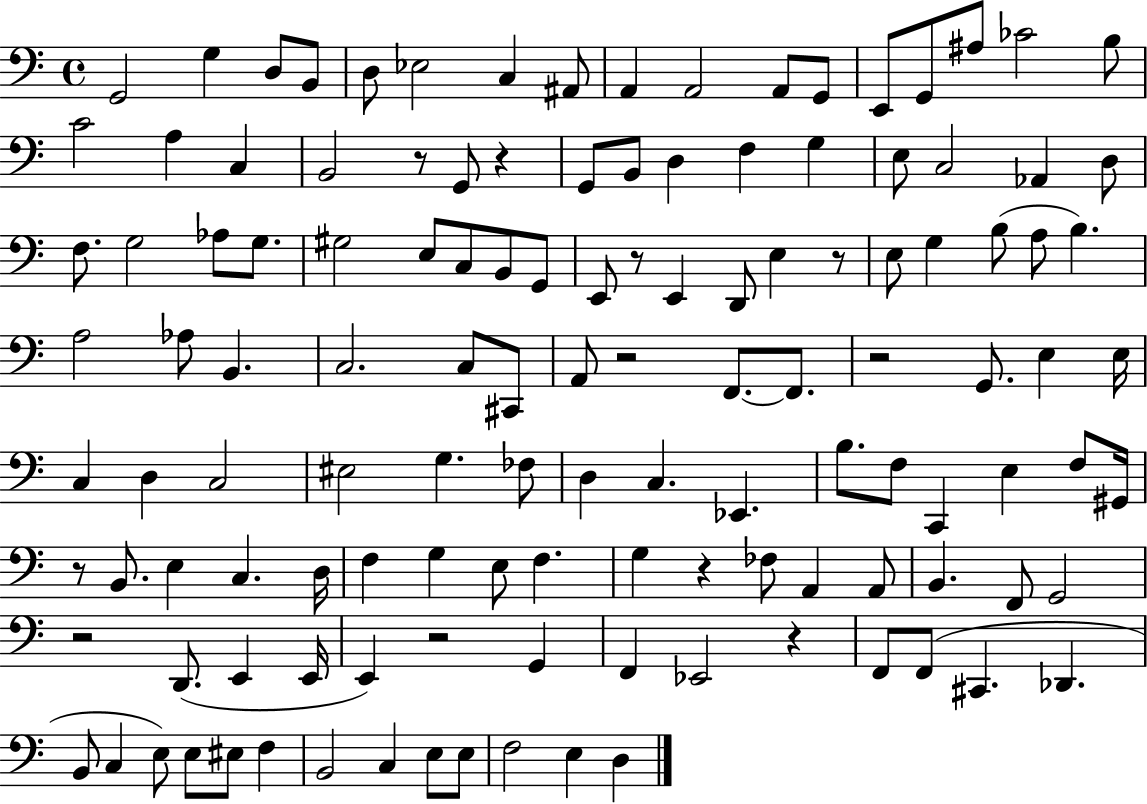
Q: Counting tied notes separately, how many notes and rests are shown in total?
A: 126